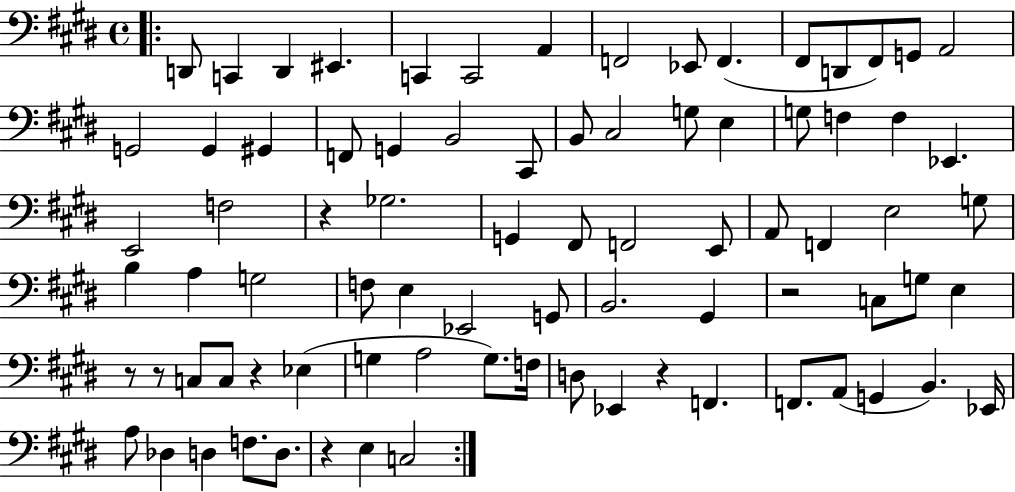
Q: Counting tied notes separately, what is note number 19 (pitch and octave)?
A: F2